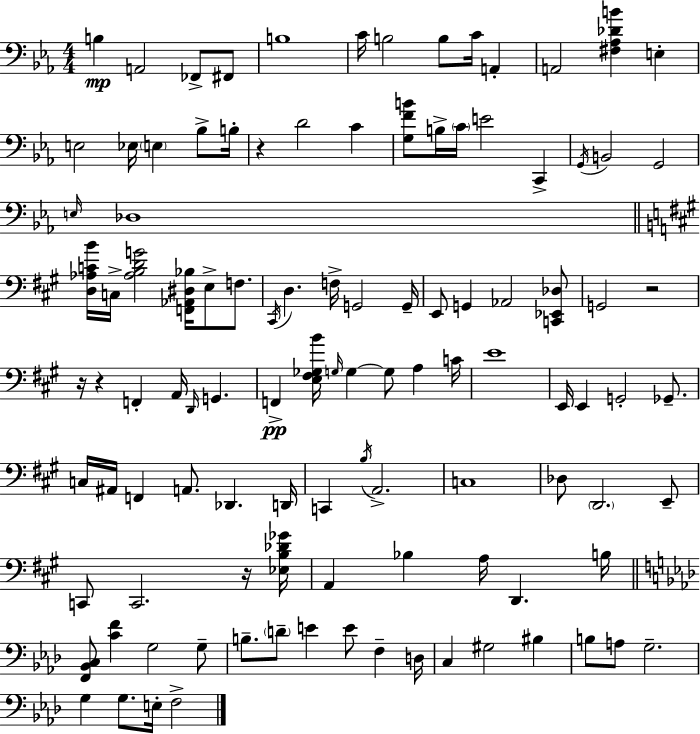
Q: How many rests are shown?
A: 5